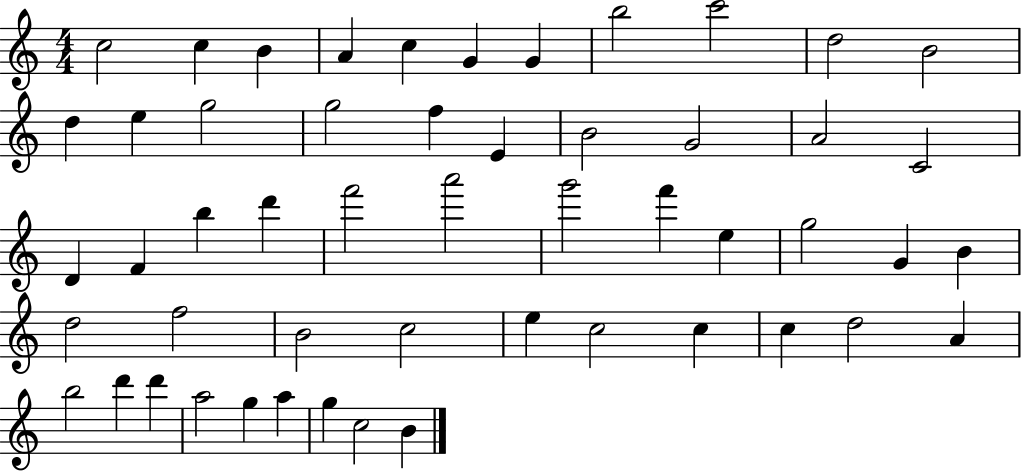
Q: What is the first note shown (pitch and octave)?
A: C5